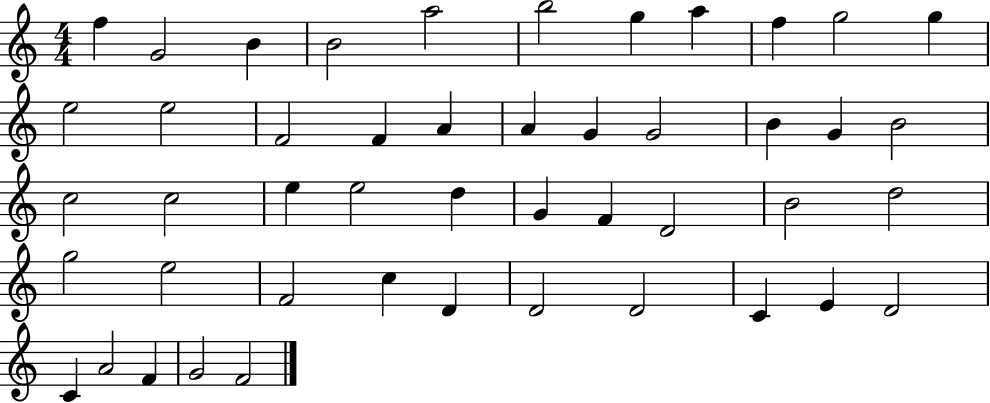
{
  \clef treble
  \numericTimeSignature
  \time 4/4
  \key c \major
  f''4 g'2 b'4 | b'2 a''2 | b''2 g''4 a''4 | f''4 g''2 g''4 | \break e''2 e''2 | f'2 f'4 a'4 | a'4 g'4 g'2 | b'4 g'4 b'2 | \break c''2 c''2 | e''4 e''2 d''4 | g'4 f'4 d'2 | b'2 d''2 | \break g''2 e''2 | f'2 c''4 d'4 | d'2 d'2 | c'4 e'4 d'2 | \break c'4 a'2 f'4 | g'2 f'2 | \bar "|."
}